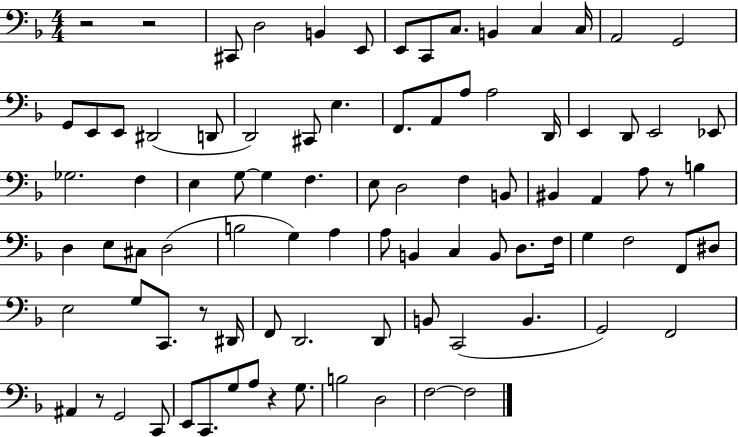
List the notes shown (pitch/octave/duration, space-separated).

R/h R/h C#2/e D3/h B2/q E2/e E2/e C2/e C3/e. B2/q C3/q C3/s A2/h G2/h G2/e E2/e E2/e D#2/h D2/e D2/h C#2/e E3/q. F2/e. A2/e A3/e A3/h D2/s E2/q D2/e E2/h Eb2/e Gb3/h. F3/q E3/q G3/e G3/q F3/q. E3/e D3/h F3/q B2/e B#2/q A2/q A3/e R/e B3/q D3/q E3/e C#3/e D3/h B3/h G3/q A3/q A3/e B2/q C3/q B2/e D3/e. F3/s G3/q F3/h F2/e D#3/e E3/h G3/e C2/e. R/e D#2/s F2/e D2/h. D2/e B2/e C2/h B2/q. G2/h F2/h A#2/q R/e G2/h C2/e E2/e C2/e. G3/e A3/e R/q G3/e. B3/h D3/h F3/h F3/h